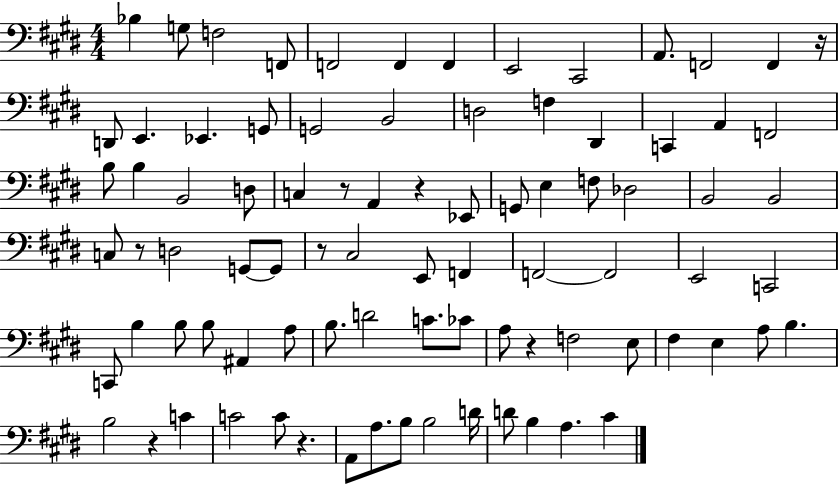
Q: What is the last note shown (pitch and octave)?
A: C#4